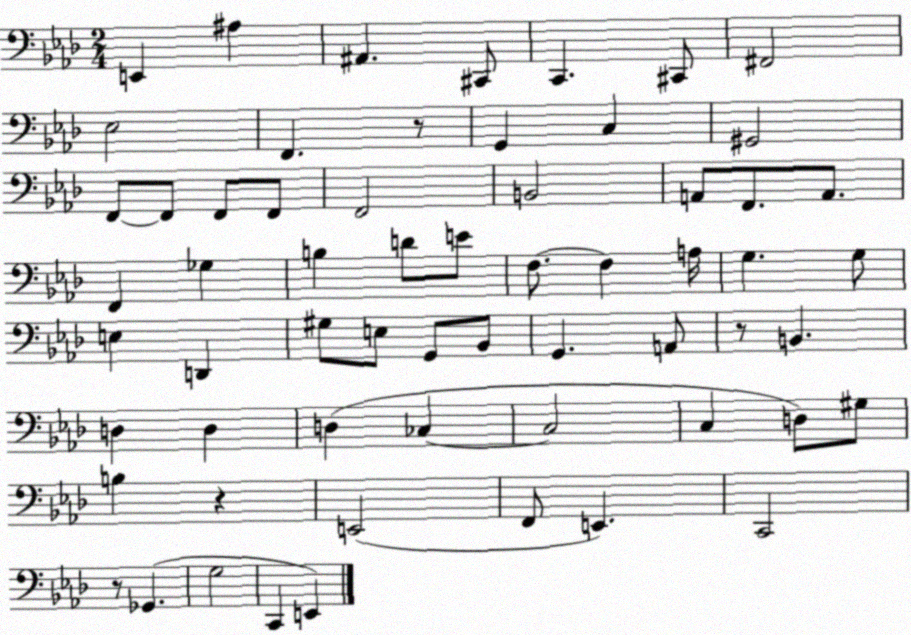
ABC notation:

X:1
T:
M:2/4
L:1/8
K:Ab clef=bass
=E,,2 ^A,2 | ^A,,3 ^C,, | C,,3 ^C,, | ^F,,4 |
E,4 | F,,3 z | G,,2 C,2 | ^G,,4 |
F,,- F,, F,, F,, | F,,4 | =B,,4 | =A,, F,,3/2 =A,,3/2 |
F,,2 _G,2 | =B,2 =D =E | F,3/2- F,2 =A,/2 | G,3 G, |
=E,2 =D,,2 | ^G, =E, =G,, B,, | G,,3 =A,, | z =B,,3 |
=D,2 =D,2 | (=D,2 _C,2- | _C,4 | C,2 =D,) ^G, |
=B,2 z2 | (=E,,4 | F,, =E,,3) | C,,4 |
z (_G,,3 | G,4 | C,,2 =E,,2) |]